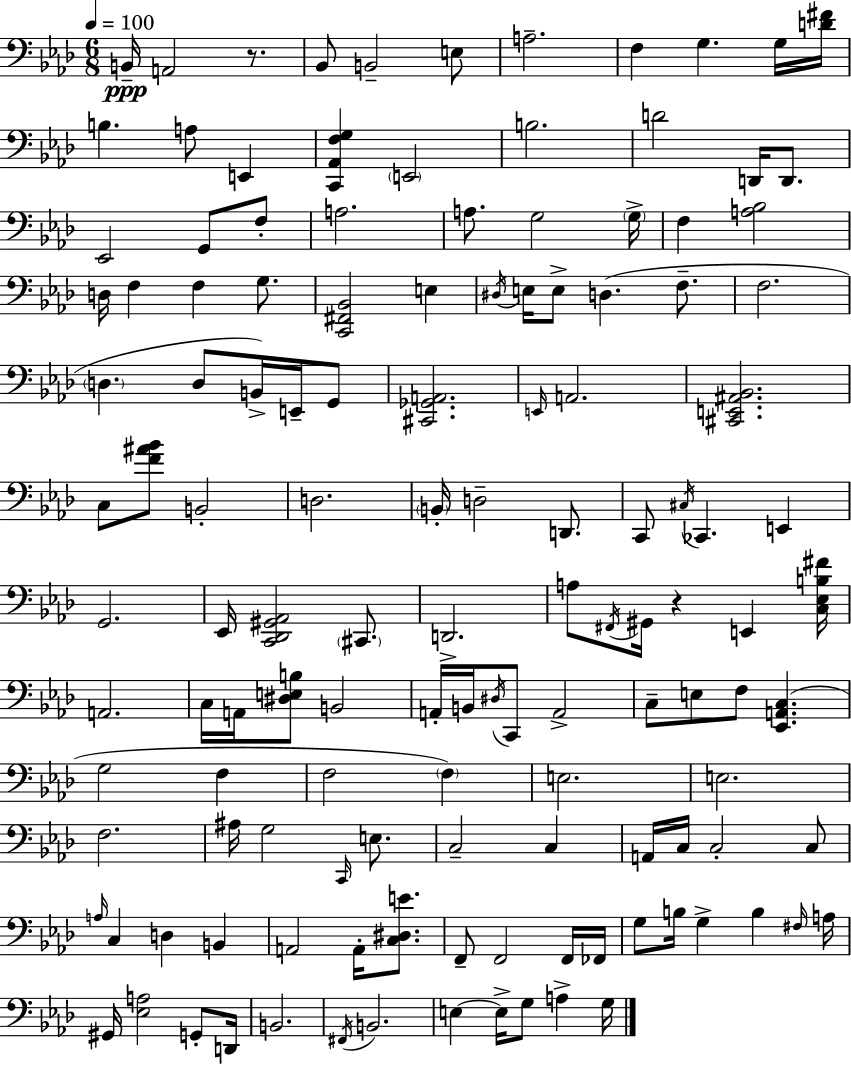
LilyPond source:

{
  \clef bass
  \numericTimeSignature
  \time 6/8
  \key aes \major
  \tempo 4 = 100
  b,16--\ppp a,2 r8. | bes,8 b,2-- e8 | a2.-- | f4 g4. g16 <d' fis'>16 | \break b4. a8 e,4 | <c, aes, f g>4 \parenthesize e,2 | b2. | d'2 d,16 d,8. | \break ees,2 g,8 f8-. | a2. | a8. g2 \parenthesize g16-> | f4 <a bes>2 | \break d16 f4 f4 g8. | <c, fis, bes,>2 e4 | \acciaccatura { dis16 } e16 e8-> d4.( f8.-- | f2. | \break \parenthesize d4. d8 b,16->) e,16-- g,8 | <cis, ges, a,>2. | \grace { e,16 } a,2. | <cis, e, ais, bes,>2. | \break c8 <f' ais' bes'>8 b,2-. | d2. | \parenthesize b,16-. d2-- d,8. | c,8 \acciaccatura { cis16 } ces,4. e,4 | \break g,2. | ees,16 <c, des, gis, aes,>2 \parenthesize cis,8. | d,2.-> | a8 \acciaccatura { fis,16 } gis,16 r4 e,4 <c ees b fis'>16 | \break a,2. | c16 a,16 <dis e b>8 b,2 | a,16-. b,16 \acciaccatura { dis16 } c,8 a,2-> | c8-- e8 f8 <ees, a, c>4.( | \break g2 f4 | f2 \parenthesize f4) | e2. | e2. | \break f2. | ais16 g2 \grace { c,16 } e8. | c2-- c4 | a,16 c16 c2-. c8 | \break \grace { a16 } c4 d4 b,4 | a,2 a,16-. <c dis e'>8. | f,8-- f,2 f,16 fes,16 | g8 b16 g4-> b4 \grace { fis16 } a16 | \break gis,16 <ees a>2 g,8-. d,16 | b,2. | \acciaccatura { fis,16 } b,2. | e4~ e16-> g8 a4-> g16 | \break \bar "|."
}